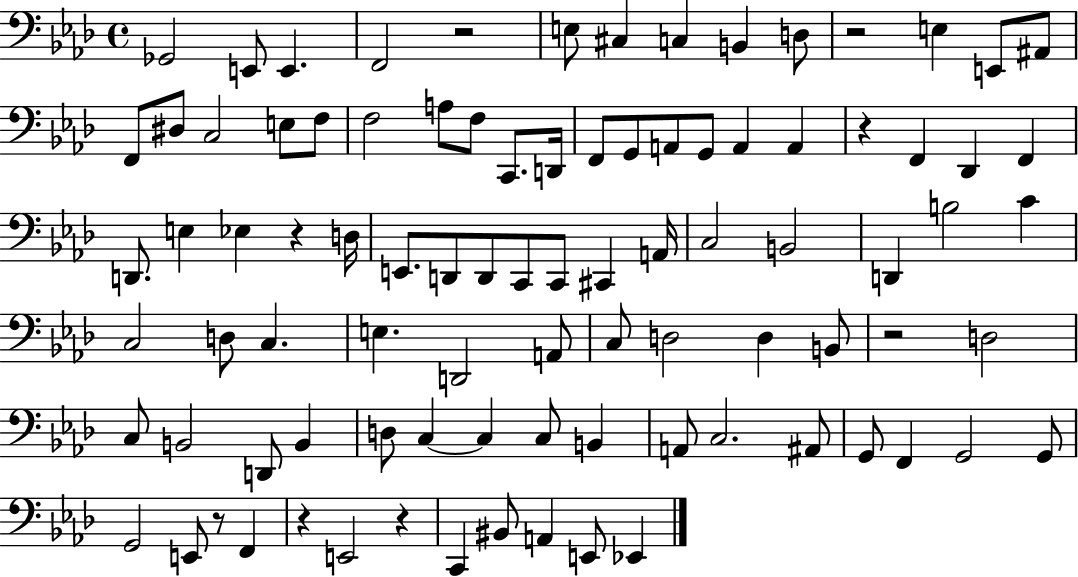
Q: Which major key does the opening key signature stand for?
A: Ab major